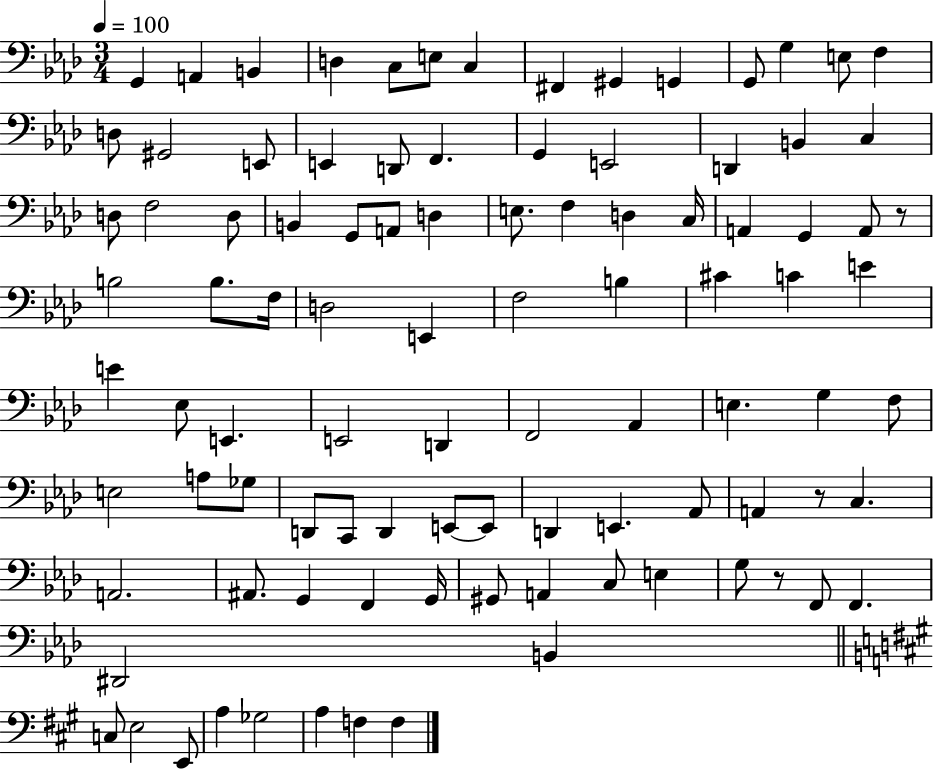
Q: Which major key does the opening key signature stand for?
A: Ab major